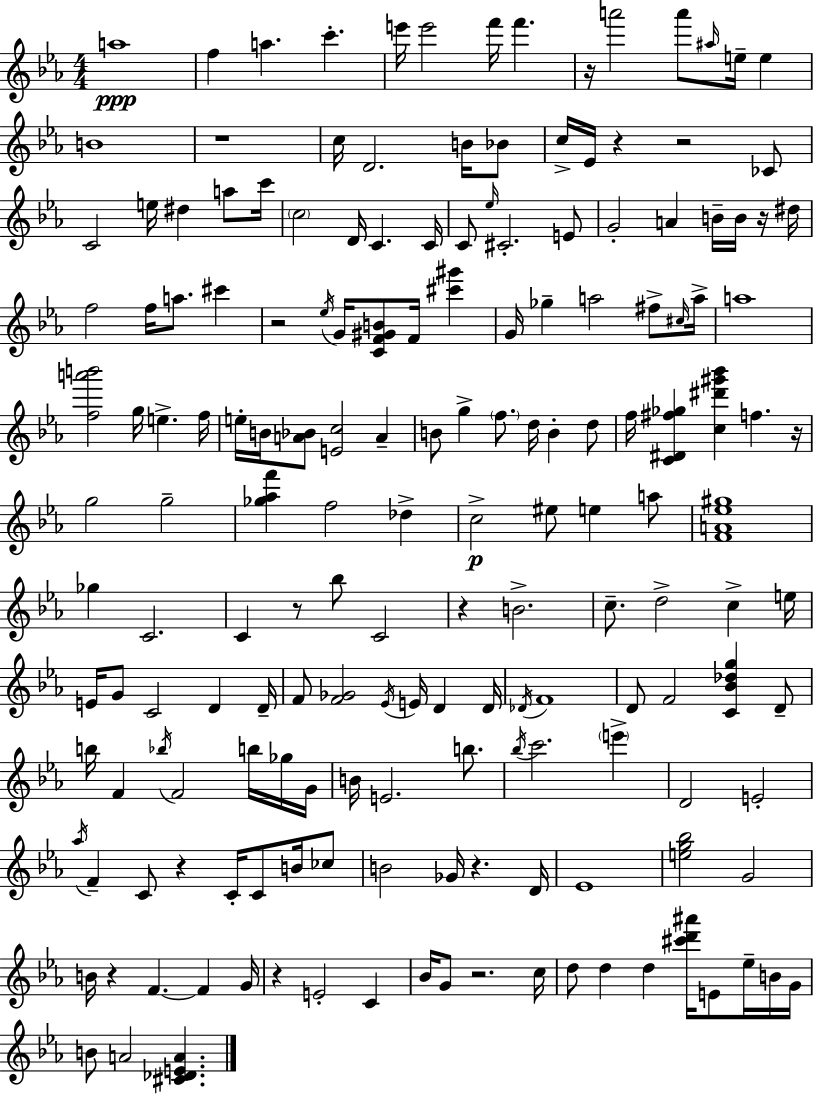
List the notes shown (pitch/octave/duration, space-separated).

A5/w F5/q A5/q. C6/q. E6/s E6/h F6/s F6/q. R/s A6/h A6/e {A#5/s} E5/s E5/q B4/w R/w C5/s D4/h. B4/s Bb4/e C5/s Eb4/s R/q R/h Cb4/e C4/h E5/s D#5/q A5/e C6/s C5/h D4/s C4/q. C4/s C4/e {Eb5/s} C#4/h. E4/e G4/h A4/q B4/s B4/s R/s D#5/s F5/h F5/s A5/e. C#6/q R/h {Eb5/s} G4/s [C4,F4,G#4,B4]/e F4/s [C#6,G#6]/q G4/s Gb5/q A5/h F#5/e {C#5/s} A5/s A5/w [F5,A6,B6]/h G5/s E5/q. F5/s E5/s B4/s [A4,Bb4]/e [E4,C5]/h A4/q B4/e G5/q F5/e. D5/s B4/q D5/e F5/s [C4,D#4,F#5,Gb5]/q [C5,D#6,G#6,Bb6]/q F5/q. R/s G5/h G5/h [Gb5,Ab5,F6]/q F5/h Db5/q C5/h E#5/e E5/q A5/e [F4,A4,Eb5,G#5]/w Gb5/q C4/h. C4/q R/e Bb5/e C4/h R/q B4/h. C5/e. D5/h C5/q E5/s E4/s G4/e C4/h D4/q D4/s F4/e [F4,Gb4]/h {Eb4/s} E4/s D4/q D4/s {Db4/s} F4/w D4/e F4/h [C4,Bb4,Db5,G5]/q D4/e B5/s F4/q {Bb5/s} F4/h B5/s Gb5/s G4/s B4/s E4/h. B5/e. {Bb5/s} C6/h. E6/q D4/h E4/h {Ab5/s} F4/q C4/e R/q C4/s C4/e B4/s Cb5/e B4/h Gb4/s R/q. D4/s Eb4/w [E5,G5,Bb5]/h G4/h B4/s R/q F4/q. F4/q G4/s R/q E4/h C4/q Bb4/s G4/e R/h. C5/s D5/e D5/q D5/q [C#6,D6,A#6]/s E4/e Eb5/s B4/s G4/s B4/e A4/h [C#4,Db4,E4,A4]/q.